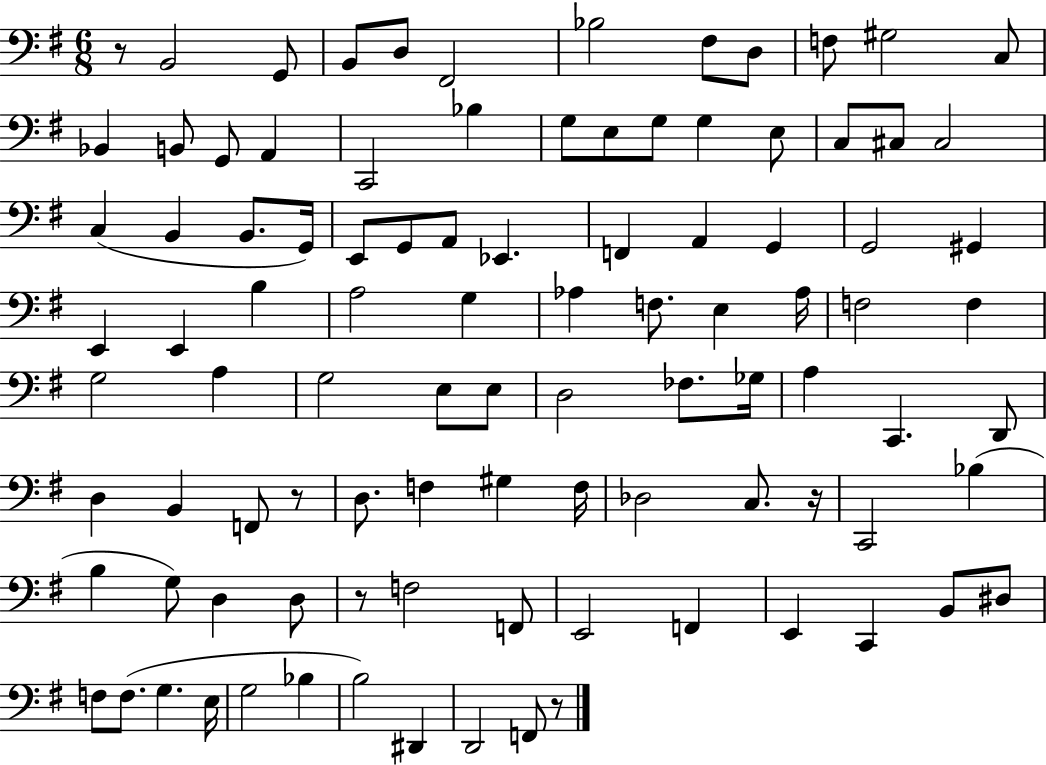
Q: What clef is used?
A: bass